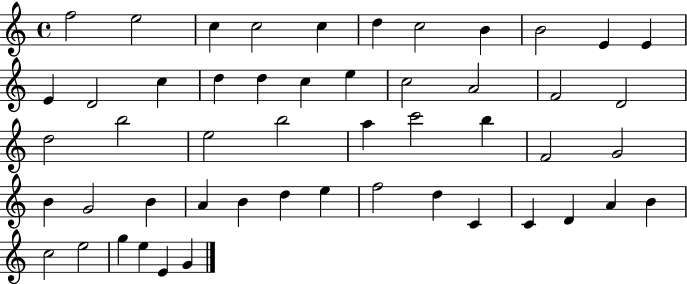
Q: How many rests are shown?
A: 0